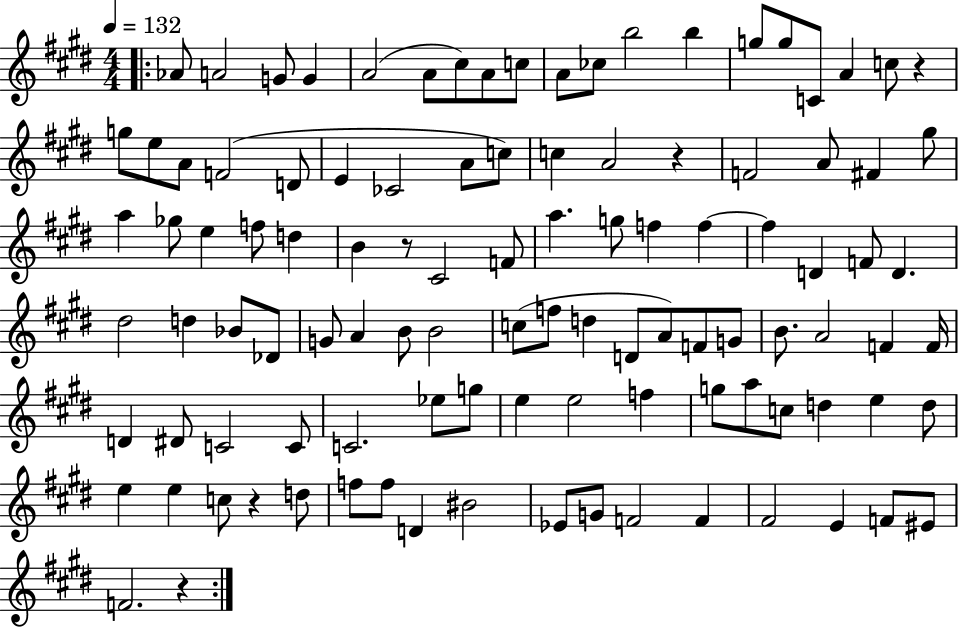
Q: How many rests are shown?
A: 5